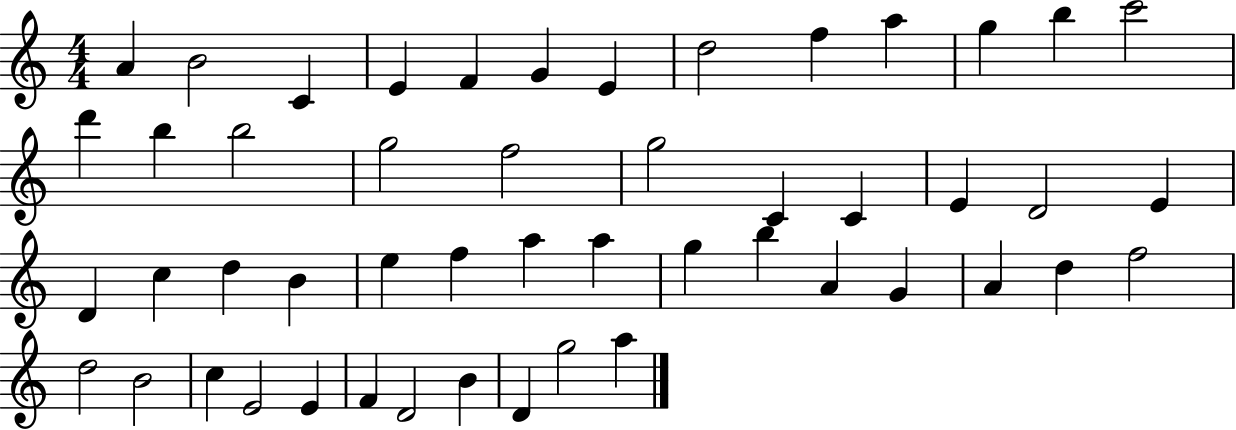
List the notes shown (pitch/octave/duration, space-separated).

A4/q B4/h C4/q E4/q F4/q G4/q E4/q D5/h F5/q A5/q G5/q B5/q C6/h D6/q B5/q B5/h G5/h F5/h G5/h C4/q C4/q E4/q D4/h E4/q D4/q C5/q D5/q B4/q E5/q F5/q A5/q A5/q G5/q B5/q A4/q G4/q A4/q D5/q F5/h D5/h B4/h C5/q E4/h E4/q F4/q D4/h B4/q D4/q G5/h A5/q